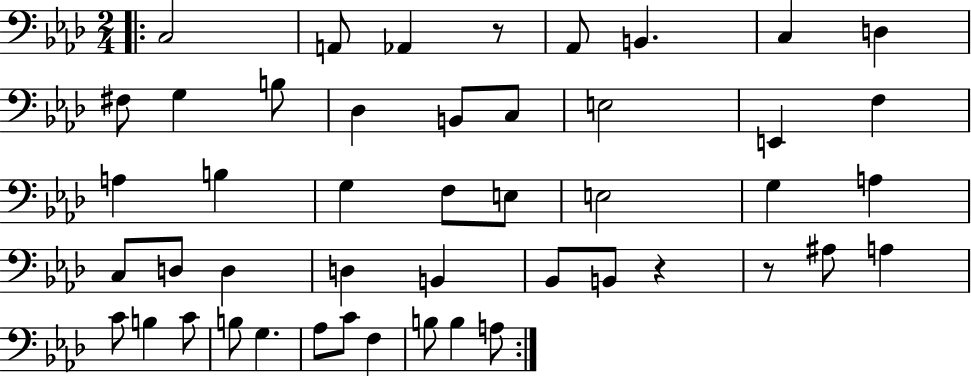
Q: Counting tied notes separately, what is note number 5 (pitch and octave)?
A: B2